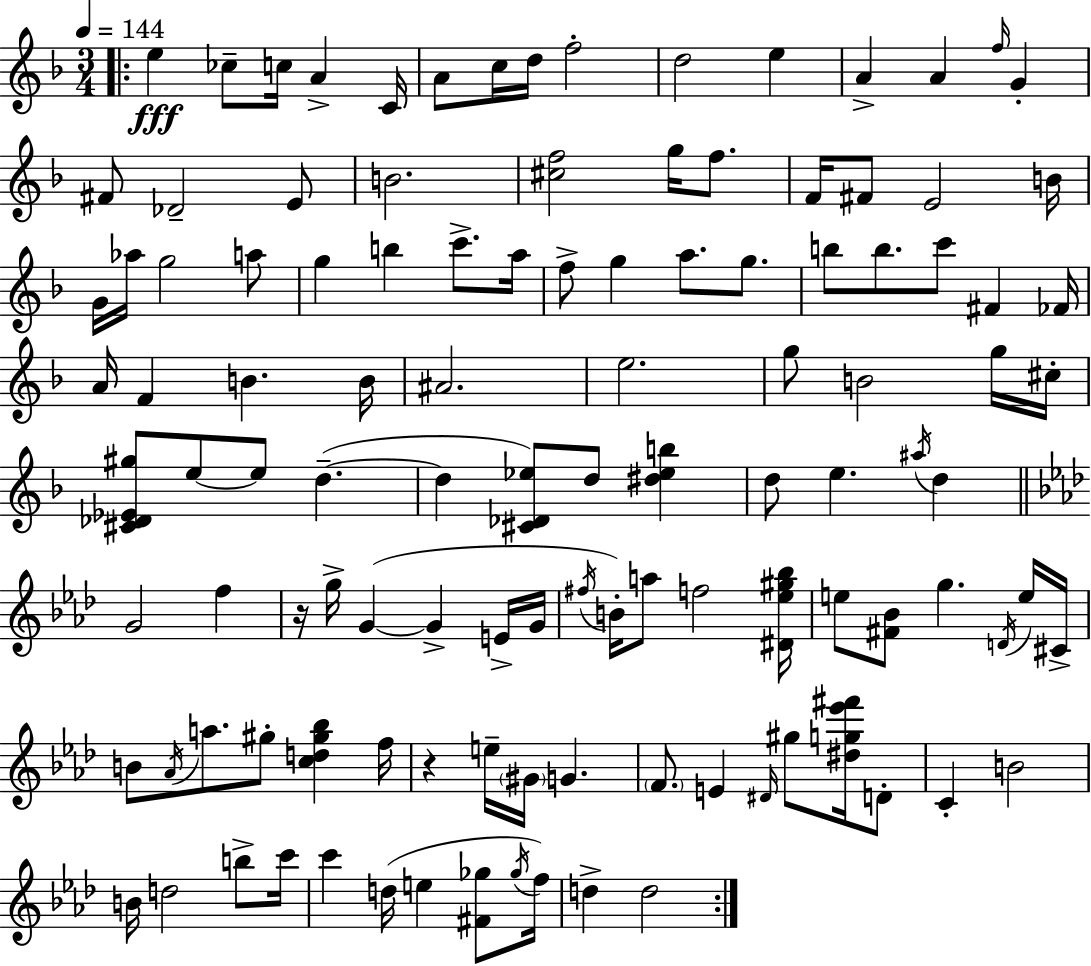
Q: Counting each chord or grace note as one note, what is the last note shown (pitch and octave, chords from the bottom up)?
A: D5